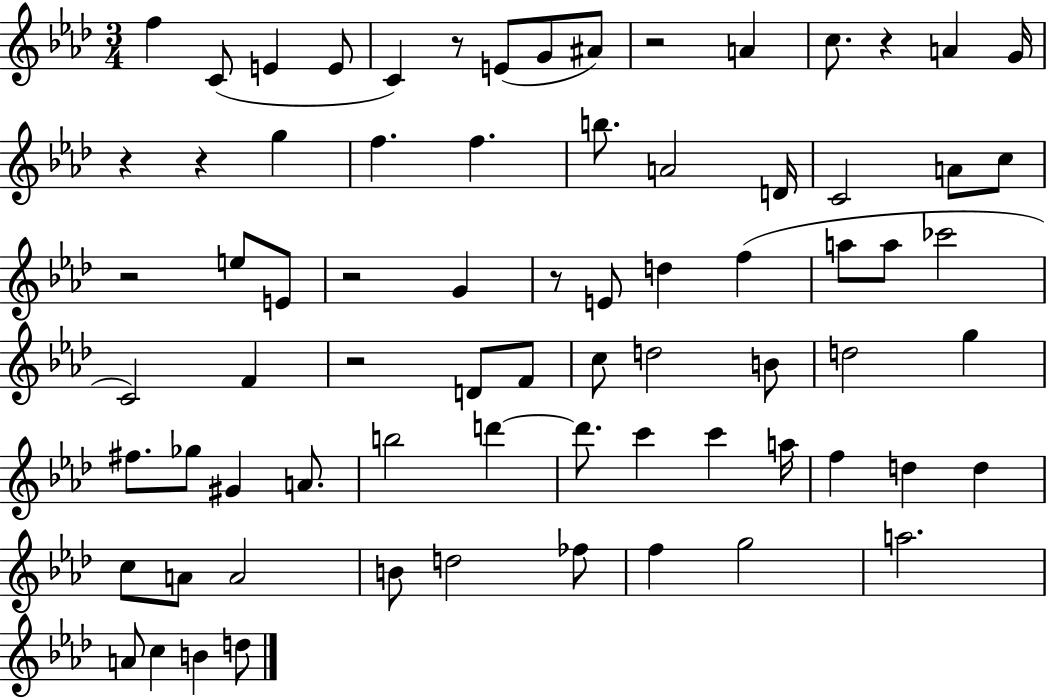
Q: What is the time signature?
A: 3/4